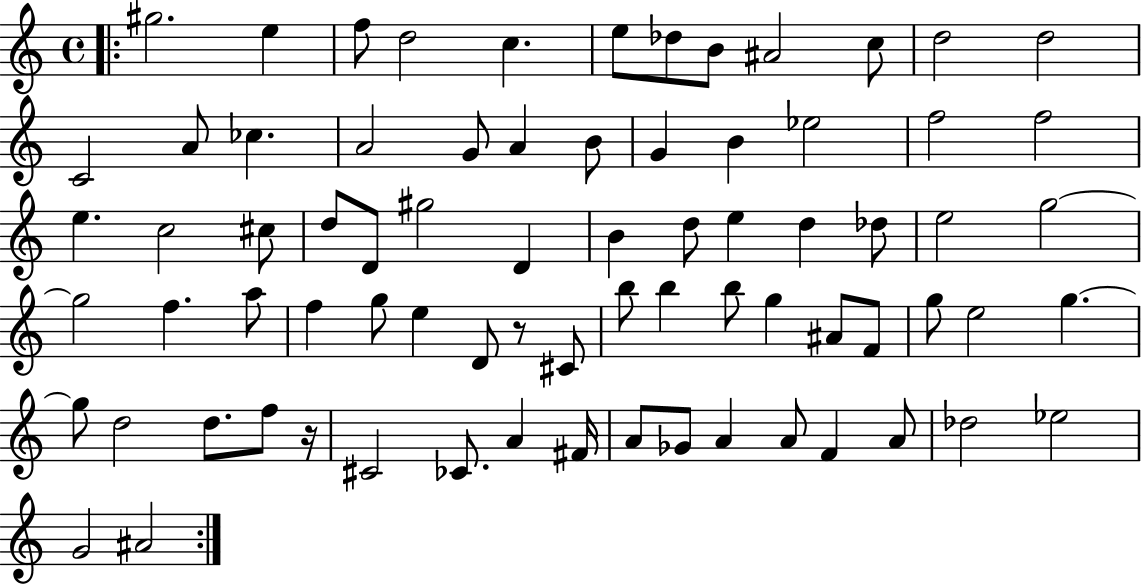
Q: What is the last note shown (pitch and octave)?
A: A#4